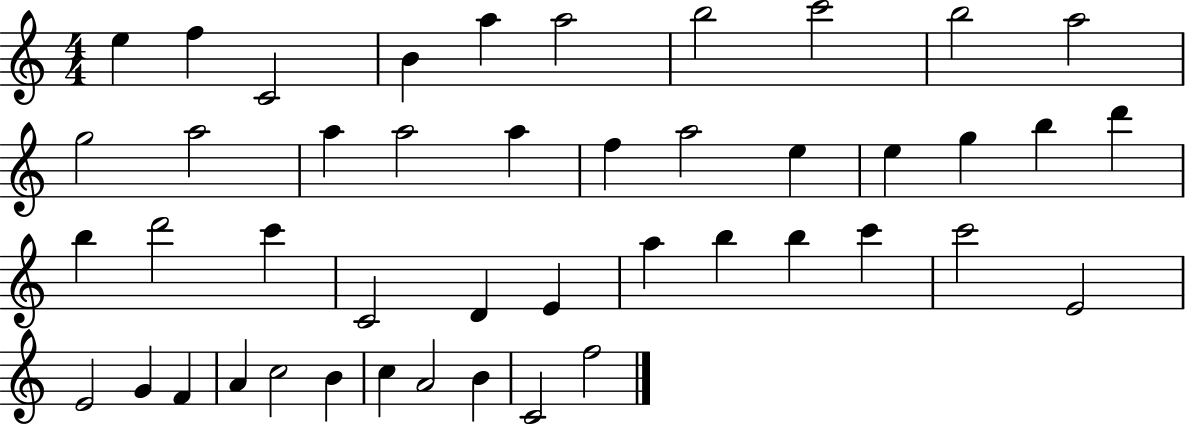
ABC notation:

X:1
T:
M:4/4
L:1/8
K:C
e2 f2 C4 | B2 a2 a4 | b4 c'4 | b4 a4 |
g4 a4 | a2 a4 a2 | f2 a4 e2 | e2 g2 b2 d'2 |
b2 d'4 c'2 | C4 D2 E2 | a2 b2 b2 c'2 | c'4 E4 |
E4 G2 F2 | A2 c4 B2 | c2 A4 B2 | C4 f4 |]